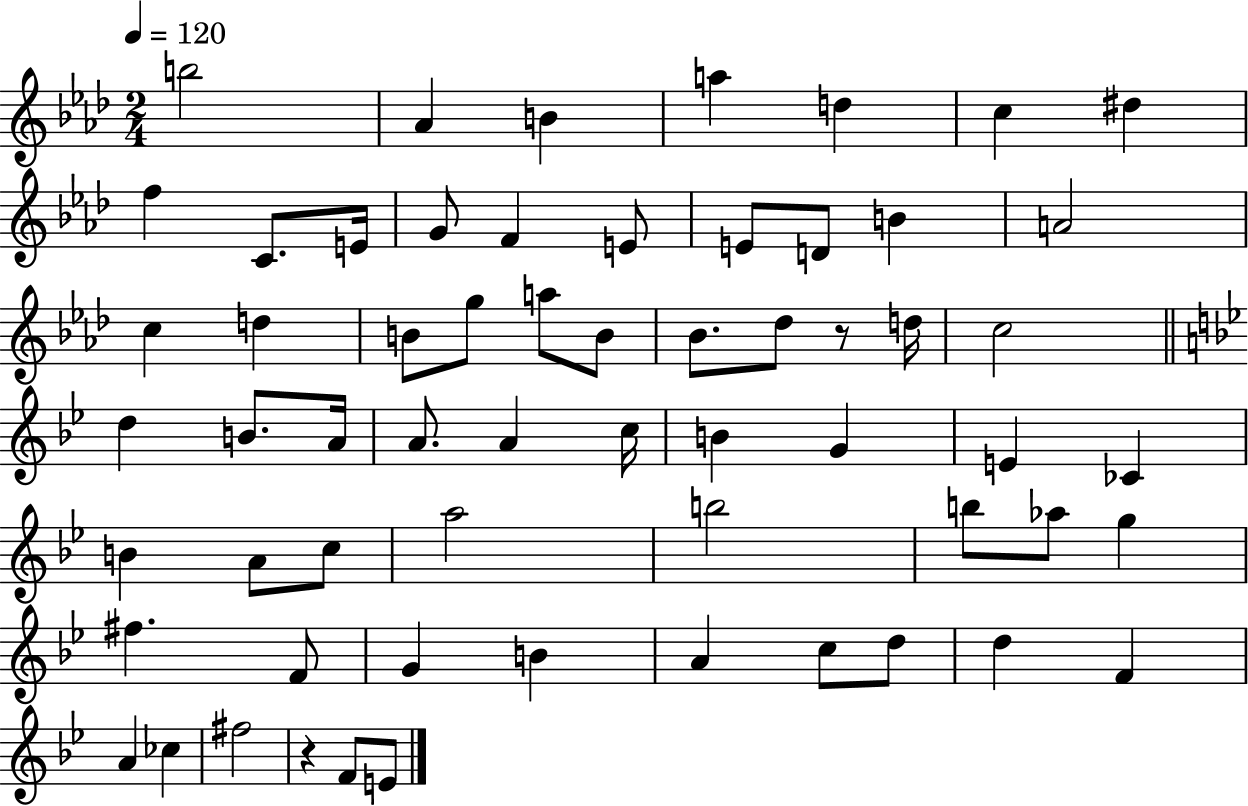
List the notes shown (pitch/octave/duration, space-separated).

B5/h Ab4/q B4/q A5/q D5/q C5/q D#5/q F5/q C4/e. E4/s G4/e F4/q E4/e E4/e D4/e B4/q A4/h C5/q D5/q B4/e G5/e A5/e B4/e Bb4/e. Db5/e R/e D5/s C5/h D5/q B4/e. A4/s A4/e. A4/q C5/s B4/q G4/q E4/q Cb4/q B4/q A4/e C5/e A5/h B5/h B5/e Ab5/e G5/q F#5/q. F4/e G4/q B4/q A4/q C5/e D5/e D5/q F4/q A4/q Cb5/q F#5/h R/q F4/e E4/e